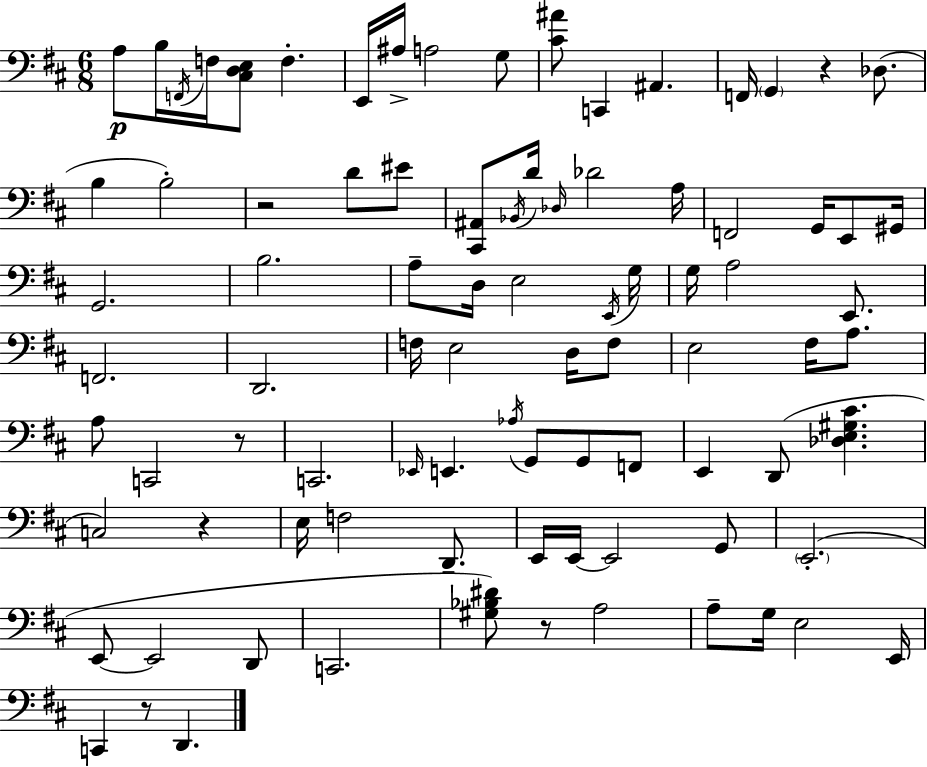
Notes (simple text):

A3/e B3/s {F2/s} F3/s [C#3,D3,E3]/e F3/q. E2/s A#3/s A3/h G3/e [C#4,A#4]/e C2/q A#2/q. F2/s G2/q R/q Db3/e. B3/q B3/h R/h D4/e E#4/e [C#2,A#2]/e {Bb2/s} D4/s {Db3/s} Db4/h A3/s F2/h G2/s E2/e G#2/s G2/h. B3/h. A3/e D3/s E3/h {E2/s} G3/s G3/s A3/h E2/e. F2/h. D2/h. F3/s E3/h D3/s F3/e E3/h F#3/s A3/e. A3/e C2/h R/e C2/h. {Eb2/s} E2/q. {Ab3/s} G2/e G2/e F2/e E2/q D2/e [Db3,E3,G#3,C#4]/q. C3/h R/q E3/s F3/h D2/e. E2/s E2/s E2/h G2/e E2/h. E2/e E2/h D2/e C2/h. [G#3,Bb3,D#4]/e R/e A3/h A3/e G3/s E3/h E2/s C2/q R/e D2/q.